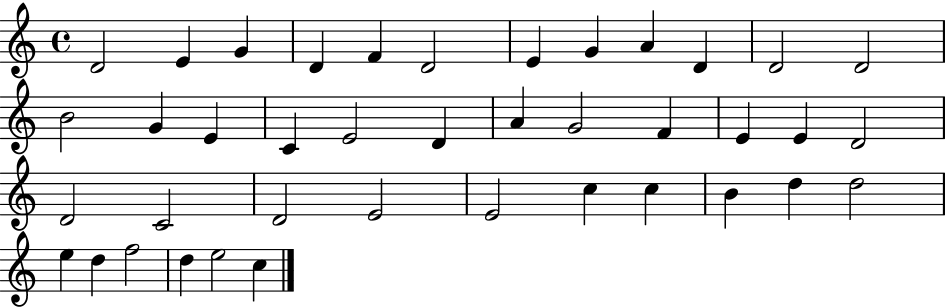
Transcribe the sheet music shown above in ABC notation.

X:1
T:
M:C
L:1/8
K:C
D4 E2 G2 | D2 F2 D4 | E2 G2 A2 D2 | D4 D4 |
B4 G2 E2 | C2 E4 D2 | A2 G4 F2 | E2 E2 D4 |
D4 C4 | D4 E4 | E4 c2 c2 | B2 d2 d4 |
e2 d2 f4 | d2 e4 c2 |]